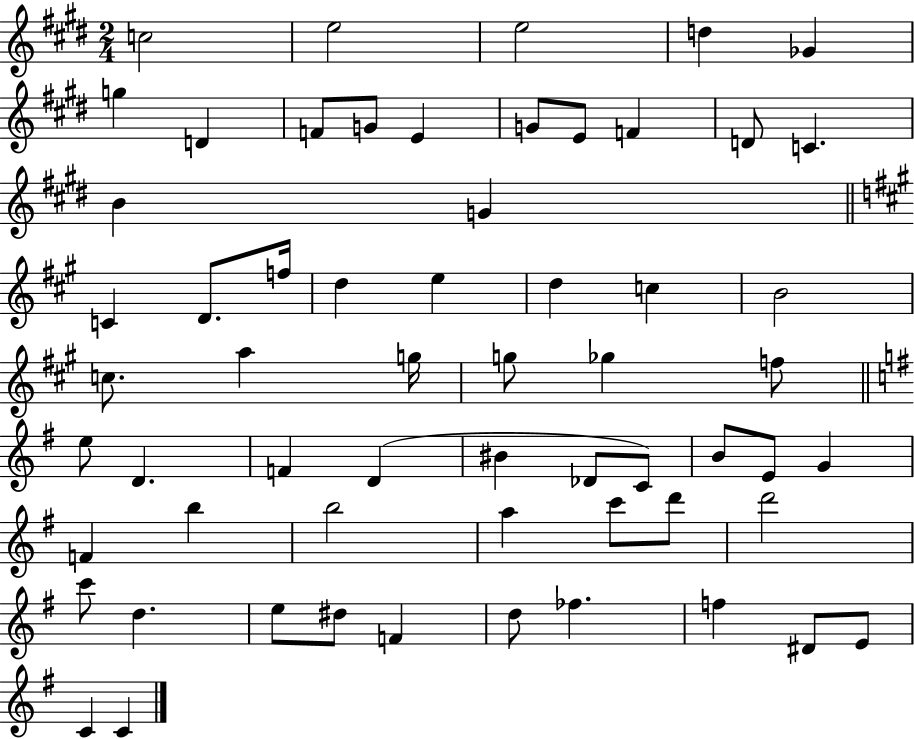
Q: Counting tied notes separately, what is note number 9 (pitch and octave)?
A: G4